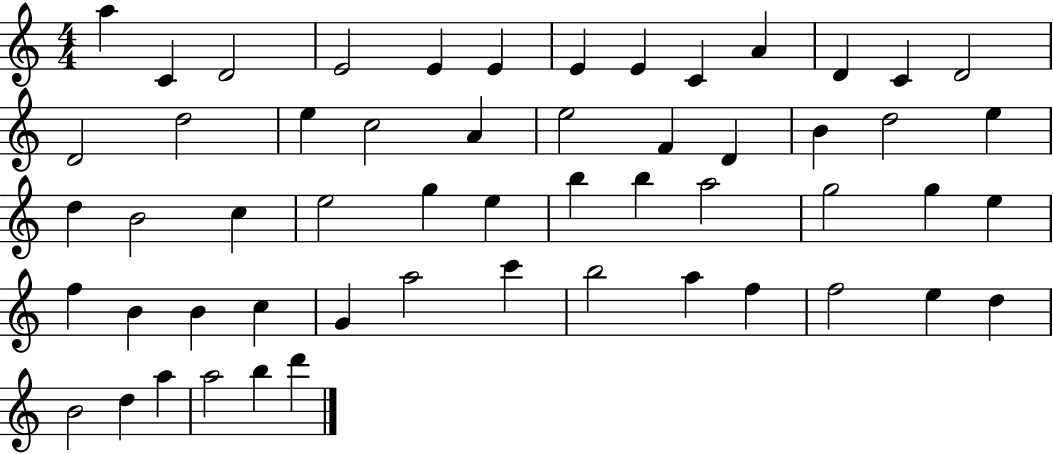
{
  \clef treble
  \numericTimeSignature
  \time 4/4
  \key c \major
  a''4 c'4 d'2 | e'2 e'4 e'4 | e'4 e'4 c'4 a'4 | d'4 c'4 d'2 | \break d'2 d''2 | e''4 c''2 a'4 | e''2 f'4 d'4 | b'4 d''2 e''4 | \break d''4 b'2 c''4 | e''2 g''4 e''4 | b''4 b''4 a''2 | g''2 g''4 e''4 | \break f''4 b'4 b'4 c''4 | g'4 a''2 c'''4 | b''2 a''4 f''4 | f''2 e''4 d''4 | \break b'2 d''4 a''4 | a''2 b''4 d'''4 | \bar "|."
}